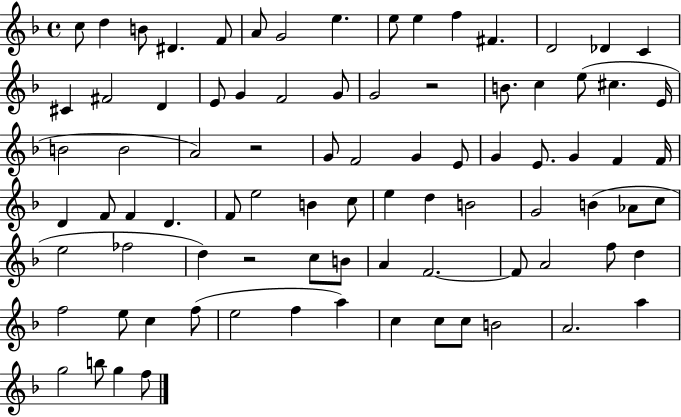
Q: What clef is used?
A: treble